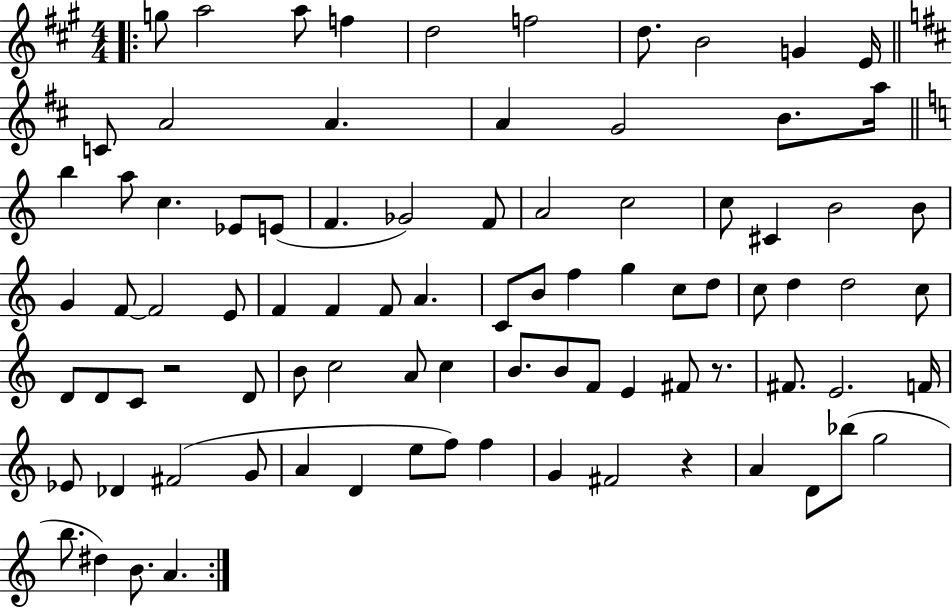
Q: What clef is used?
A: treble